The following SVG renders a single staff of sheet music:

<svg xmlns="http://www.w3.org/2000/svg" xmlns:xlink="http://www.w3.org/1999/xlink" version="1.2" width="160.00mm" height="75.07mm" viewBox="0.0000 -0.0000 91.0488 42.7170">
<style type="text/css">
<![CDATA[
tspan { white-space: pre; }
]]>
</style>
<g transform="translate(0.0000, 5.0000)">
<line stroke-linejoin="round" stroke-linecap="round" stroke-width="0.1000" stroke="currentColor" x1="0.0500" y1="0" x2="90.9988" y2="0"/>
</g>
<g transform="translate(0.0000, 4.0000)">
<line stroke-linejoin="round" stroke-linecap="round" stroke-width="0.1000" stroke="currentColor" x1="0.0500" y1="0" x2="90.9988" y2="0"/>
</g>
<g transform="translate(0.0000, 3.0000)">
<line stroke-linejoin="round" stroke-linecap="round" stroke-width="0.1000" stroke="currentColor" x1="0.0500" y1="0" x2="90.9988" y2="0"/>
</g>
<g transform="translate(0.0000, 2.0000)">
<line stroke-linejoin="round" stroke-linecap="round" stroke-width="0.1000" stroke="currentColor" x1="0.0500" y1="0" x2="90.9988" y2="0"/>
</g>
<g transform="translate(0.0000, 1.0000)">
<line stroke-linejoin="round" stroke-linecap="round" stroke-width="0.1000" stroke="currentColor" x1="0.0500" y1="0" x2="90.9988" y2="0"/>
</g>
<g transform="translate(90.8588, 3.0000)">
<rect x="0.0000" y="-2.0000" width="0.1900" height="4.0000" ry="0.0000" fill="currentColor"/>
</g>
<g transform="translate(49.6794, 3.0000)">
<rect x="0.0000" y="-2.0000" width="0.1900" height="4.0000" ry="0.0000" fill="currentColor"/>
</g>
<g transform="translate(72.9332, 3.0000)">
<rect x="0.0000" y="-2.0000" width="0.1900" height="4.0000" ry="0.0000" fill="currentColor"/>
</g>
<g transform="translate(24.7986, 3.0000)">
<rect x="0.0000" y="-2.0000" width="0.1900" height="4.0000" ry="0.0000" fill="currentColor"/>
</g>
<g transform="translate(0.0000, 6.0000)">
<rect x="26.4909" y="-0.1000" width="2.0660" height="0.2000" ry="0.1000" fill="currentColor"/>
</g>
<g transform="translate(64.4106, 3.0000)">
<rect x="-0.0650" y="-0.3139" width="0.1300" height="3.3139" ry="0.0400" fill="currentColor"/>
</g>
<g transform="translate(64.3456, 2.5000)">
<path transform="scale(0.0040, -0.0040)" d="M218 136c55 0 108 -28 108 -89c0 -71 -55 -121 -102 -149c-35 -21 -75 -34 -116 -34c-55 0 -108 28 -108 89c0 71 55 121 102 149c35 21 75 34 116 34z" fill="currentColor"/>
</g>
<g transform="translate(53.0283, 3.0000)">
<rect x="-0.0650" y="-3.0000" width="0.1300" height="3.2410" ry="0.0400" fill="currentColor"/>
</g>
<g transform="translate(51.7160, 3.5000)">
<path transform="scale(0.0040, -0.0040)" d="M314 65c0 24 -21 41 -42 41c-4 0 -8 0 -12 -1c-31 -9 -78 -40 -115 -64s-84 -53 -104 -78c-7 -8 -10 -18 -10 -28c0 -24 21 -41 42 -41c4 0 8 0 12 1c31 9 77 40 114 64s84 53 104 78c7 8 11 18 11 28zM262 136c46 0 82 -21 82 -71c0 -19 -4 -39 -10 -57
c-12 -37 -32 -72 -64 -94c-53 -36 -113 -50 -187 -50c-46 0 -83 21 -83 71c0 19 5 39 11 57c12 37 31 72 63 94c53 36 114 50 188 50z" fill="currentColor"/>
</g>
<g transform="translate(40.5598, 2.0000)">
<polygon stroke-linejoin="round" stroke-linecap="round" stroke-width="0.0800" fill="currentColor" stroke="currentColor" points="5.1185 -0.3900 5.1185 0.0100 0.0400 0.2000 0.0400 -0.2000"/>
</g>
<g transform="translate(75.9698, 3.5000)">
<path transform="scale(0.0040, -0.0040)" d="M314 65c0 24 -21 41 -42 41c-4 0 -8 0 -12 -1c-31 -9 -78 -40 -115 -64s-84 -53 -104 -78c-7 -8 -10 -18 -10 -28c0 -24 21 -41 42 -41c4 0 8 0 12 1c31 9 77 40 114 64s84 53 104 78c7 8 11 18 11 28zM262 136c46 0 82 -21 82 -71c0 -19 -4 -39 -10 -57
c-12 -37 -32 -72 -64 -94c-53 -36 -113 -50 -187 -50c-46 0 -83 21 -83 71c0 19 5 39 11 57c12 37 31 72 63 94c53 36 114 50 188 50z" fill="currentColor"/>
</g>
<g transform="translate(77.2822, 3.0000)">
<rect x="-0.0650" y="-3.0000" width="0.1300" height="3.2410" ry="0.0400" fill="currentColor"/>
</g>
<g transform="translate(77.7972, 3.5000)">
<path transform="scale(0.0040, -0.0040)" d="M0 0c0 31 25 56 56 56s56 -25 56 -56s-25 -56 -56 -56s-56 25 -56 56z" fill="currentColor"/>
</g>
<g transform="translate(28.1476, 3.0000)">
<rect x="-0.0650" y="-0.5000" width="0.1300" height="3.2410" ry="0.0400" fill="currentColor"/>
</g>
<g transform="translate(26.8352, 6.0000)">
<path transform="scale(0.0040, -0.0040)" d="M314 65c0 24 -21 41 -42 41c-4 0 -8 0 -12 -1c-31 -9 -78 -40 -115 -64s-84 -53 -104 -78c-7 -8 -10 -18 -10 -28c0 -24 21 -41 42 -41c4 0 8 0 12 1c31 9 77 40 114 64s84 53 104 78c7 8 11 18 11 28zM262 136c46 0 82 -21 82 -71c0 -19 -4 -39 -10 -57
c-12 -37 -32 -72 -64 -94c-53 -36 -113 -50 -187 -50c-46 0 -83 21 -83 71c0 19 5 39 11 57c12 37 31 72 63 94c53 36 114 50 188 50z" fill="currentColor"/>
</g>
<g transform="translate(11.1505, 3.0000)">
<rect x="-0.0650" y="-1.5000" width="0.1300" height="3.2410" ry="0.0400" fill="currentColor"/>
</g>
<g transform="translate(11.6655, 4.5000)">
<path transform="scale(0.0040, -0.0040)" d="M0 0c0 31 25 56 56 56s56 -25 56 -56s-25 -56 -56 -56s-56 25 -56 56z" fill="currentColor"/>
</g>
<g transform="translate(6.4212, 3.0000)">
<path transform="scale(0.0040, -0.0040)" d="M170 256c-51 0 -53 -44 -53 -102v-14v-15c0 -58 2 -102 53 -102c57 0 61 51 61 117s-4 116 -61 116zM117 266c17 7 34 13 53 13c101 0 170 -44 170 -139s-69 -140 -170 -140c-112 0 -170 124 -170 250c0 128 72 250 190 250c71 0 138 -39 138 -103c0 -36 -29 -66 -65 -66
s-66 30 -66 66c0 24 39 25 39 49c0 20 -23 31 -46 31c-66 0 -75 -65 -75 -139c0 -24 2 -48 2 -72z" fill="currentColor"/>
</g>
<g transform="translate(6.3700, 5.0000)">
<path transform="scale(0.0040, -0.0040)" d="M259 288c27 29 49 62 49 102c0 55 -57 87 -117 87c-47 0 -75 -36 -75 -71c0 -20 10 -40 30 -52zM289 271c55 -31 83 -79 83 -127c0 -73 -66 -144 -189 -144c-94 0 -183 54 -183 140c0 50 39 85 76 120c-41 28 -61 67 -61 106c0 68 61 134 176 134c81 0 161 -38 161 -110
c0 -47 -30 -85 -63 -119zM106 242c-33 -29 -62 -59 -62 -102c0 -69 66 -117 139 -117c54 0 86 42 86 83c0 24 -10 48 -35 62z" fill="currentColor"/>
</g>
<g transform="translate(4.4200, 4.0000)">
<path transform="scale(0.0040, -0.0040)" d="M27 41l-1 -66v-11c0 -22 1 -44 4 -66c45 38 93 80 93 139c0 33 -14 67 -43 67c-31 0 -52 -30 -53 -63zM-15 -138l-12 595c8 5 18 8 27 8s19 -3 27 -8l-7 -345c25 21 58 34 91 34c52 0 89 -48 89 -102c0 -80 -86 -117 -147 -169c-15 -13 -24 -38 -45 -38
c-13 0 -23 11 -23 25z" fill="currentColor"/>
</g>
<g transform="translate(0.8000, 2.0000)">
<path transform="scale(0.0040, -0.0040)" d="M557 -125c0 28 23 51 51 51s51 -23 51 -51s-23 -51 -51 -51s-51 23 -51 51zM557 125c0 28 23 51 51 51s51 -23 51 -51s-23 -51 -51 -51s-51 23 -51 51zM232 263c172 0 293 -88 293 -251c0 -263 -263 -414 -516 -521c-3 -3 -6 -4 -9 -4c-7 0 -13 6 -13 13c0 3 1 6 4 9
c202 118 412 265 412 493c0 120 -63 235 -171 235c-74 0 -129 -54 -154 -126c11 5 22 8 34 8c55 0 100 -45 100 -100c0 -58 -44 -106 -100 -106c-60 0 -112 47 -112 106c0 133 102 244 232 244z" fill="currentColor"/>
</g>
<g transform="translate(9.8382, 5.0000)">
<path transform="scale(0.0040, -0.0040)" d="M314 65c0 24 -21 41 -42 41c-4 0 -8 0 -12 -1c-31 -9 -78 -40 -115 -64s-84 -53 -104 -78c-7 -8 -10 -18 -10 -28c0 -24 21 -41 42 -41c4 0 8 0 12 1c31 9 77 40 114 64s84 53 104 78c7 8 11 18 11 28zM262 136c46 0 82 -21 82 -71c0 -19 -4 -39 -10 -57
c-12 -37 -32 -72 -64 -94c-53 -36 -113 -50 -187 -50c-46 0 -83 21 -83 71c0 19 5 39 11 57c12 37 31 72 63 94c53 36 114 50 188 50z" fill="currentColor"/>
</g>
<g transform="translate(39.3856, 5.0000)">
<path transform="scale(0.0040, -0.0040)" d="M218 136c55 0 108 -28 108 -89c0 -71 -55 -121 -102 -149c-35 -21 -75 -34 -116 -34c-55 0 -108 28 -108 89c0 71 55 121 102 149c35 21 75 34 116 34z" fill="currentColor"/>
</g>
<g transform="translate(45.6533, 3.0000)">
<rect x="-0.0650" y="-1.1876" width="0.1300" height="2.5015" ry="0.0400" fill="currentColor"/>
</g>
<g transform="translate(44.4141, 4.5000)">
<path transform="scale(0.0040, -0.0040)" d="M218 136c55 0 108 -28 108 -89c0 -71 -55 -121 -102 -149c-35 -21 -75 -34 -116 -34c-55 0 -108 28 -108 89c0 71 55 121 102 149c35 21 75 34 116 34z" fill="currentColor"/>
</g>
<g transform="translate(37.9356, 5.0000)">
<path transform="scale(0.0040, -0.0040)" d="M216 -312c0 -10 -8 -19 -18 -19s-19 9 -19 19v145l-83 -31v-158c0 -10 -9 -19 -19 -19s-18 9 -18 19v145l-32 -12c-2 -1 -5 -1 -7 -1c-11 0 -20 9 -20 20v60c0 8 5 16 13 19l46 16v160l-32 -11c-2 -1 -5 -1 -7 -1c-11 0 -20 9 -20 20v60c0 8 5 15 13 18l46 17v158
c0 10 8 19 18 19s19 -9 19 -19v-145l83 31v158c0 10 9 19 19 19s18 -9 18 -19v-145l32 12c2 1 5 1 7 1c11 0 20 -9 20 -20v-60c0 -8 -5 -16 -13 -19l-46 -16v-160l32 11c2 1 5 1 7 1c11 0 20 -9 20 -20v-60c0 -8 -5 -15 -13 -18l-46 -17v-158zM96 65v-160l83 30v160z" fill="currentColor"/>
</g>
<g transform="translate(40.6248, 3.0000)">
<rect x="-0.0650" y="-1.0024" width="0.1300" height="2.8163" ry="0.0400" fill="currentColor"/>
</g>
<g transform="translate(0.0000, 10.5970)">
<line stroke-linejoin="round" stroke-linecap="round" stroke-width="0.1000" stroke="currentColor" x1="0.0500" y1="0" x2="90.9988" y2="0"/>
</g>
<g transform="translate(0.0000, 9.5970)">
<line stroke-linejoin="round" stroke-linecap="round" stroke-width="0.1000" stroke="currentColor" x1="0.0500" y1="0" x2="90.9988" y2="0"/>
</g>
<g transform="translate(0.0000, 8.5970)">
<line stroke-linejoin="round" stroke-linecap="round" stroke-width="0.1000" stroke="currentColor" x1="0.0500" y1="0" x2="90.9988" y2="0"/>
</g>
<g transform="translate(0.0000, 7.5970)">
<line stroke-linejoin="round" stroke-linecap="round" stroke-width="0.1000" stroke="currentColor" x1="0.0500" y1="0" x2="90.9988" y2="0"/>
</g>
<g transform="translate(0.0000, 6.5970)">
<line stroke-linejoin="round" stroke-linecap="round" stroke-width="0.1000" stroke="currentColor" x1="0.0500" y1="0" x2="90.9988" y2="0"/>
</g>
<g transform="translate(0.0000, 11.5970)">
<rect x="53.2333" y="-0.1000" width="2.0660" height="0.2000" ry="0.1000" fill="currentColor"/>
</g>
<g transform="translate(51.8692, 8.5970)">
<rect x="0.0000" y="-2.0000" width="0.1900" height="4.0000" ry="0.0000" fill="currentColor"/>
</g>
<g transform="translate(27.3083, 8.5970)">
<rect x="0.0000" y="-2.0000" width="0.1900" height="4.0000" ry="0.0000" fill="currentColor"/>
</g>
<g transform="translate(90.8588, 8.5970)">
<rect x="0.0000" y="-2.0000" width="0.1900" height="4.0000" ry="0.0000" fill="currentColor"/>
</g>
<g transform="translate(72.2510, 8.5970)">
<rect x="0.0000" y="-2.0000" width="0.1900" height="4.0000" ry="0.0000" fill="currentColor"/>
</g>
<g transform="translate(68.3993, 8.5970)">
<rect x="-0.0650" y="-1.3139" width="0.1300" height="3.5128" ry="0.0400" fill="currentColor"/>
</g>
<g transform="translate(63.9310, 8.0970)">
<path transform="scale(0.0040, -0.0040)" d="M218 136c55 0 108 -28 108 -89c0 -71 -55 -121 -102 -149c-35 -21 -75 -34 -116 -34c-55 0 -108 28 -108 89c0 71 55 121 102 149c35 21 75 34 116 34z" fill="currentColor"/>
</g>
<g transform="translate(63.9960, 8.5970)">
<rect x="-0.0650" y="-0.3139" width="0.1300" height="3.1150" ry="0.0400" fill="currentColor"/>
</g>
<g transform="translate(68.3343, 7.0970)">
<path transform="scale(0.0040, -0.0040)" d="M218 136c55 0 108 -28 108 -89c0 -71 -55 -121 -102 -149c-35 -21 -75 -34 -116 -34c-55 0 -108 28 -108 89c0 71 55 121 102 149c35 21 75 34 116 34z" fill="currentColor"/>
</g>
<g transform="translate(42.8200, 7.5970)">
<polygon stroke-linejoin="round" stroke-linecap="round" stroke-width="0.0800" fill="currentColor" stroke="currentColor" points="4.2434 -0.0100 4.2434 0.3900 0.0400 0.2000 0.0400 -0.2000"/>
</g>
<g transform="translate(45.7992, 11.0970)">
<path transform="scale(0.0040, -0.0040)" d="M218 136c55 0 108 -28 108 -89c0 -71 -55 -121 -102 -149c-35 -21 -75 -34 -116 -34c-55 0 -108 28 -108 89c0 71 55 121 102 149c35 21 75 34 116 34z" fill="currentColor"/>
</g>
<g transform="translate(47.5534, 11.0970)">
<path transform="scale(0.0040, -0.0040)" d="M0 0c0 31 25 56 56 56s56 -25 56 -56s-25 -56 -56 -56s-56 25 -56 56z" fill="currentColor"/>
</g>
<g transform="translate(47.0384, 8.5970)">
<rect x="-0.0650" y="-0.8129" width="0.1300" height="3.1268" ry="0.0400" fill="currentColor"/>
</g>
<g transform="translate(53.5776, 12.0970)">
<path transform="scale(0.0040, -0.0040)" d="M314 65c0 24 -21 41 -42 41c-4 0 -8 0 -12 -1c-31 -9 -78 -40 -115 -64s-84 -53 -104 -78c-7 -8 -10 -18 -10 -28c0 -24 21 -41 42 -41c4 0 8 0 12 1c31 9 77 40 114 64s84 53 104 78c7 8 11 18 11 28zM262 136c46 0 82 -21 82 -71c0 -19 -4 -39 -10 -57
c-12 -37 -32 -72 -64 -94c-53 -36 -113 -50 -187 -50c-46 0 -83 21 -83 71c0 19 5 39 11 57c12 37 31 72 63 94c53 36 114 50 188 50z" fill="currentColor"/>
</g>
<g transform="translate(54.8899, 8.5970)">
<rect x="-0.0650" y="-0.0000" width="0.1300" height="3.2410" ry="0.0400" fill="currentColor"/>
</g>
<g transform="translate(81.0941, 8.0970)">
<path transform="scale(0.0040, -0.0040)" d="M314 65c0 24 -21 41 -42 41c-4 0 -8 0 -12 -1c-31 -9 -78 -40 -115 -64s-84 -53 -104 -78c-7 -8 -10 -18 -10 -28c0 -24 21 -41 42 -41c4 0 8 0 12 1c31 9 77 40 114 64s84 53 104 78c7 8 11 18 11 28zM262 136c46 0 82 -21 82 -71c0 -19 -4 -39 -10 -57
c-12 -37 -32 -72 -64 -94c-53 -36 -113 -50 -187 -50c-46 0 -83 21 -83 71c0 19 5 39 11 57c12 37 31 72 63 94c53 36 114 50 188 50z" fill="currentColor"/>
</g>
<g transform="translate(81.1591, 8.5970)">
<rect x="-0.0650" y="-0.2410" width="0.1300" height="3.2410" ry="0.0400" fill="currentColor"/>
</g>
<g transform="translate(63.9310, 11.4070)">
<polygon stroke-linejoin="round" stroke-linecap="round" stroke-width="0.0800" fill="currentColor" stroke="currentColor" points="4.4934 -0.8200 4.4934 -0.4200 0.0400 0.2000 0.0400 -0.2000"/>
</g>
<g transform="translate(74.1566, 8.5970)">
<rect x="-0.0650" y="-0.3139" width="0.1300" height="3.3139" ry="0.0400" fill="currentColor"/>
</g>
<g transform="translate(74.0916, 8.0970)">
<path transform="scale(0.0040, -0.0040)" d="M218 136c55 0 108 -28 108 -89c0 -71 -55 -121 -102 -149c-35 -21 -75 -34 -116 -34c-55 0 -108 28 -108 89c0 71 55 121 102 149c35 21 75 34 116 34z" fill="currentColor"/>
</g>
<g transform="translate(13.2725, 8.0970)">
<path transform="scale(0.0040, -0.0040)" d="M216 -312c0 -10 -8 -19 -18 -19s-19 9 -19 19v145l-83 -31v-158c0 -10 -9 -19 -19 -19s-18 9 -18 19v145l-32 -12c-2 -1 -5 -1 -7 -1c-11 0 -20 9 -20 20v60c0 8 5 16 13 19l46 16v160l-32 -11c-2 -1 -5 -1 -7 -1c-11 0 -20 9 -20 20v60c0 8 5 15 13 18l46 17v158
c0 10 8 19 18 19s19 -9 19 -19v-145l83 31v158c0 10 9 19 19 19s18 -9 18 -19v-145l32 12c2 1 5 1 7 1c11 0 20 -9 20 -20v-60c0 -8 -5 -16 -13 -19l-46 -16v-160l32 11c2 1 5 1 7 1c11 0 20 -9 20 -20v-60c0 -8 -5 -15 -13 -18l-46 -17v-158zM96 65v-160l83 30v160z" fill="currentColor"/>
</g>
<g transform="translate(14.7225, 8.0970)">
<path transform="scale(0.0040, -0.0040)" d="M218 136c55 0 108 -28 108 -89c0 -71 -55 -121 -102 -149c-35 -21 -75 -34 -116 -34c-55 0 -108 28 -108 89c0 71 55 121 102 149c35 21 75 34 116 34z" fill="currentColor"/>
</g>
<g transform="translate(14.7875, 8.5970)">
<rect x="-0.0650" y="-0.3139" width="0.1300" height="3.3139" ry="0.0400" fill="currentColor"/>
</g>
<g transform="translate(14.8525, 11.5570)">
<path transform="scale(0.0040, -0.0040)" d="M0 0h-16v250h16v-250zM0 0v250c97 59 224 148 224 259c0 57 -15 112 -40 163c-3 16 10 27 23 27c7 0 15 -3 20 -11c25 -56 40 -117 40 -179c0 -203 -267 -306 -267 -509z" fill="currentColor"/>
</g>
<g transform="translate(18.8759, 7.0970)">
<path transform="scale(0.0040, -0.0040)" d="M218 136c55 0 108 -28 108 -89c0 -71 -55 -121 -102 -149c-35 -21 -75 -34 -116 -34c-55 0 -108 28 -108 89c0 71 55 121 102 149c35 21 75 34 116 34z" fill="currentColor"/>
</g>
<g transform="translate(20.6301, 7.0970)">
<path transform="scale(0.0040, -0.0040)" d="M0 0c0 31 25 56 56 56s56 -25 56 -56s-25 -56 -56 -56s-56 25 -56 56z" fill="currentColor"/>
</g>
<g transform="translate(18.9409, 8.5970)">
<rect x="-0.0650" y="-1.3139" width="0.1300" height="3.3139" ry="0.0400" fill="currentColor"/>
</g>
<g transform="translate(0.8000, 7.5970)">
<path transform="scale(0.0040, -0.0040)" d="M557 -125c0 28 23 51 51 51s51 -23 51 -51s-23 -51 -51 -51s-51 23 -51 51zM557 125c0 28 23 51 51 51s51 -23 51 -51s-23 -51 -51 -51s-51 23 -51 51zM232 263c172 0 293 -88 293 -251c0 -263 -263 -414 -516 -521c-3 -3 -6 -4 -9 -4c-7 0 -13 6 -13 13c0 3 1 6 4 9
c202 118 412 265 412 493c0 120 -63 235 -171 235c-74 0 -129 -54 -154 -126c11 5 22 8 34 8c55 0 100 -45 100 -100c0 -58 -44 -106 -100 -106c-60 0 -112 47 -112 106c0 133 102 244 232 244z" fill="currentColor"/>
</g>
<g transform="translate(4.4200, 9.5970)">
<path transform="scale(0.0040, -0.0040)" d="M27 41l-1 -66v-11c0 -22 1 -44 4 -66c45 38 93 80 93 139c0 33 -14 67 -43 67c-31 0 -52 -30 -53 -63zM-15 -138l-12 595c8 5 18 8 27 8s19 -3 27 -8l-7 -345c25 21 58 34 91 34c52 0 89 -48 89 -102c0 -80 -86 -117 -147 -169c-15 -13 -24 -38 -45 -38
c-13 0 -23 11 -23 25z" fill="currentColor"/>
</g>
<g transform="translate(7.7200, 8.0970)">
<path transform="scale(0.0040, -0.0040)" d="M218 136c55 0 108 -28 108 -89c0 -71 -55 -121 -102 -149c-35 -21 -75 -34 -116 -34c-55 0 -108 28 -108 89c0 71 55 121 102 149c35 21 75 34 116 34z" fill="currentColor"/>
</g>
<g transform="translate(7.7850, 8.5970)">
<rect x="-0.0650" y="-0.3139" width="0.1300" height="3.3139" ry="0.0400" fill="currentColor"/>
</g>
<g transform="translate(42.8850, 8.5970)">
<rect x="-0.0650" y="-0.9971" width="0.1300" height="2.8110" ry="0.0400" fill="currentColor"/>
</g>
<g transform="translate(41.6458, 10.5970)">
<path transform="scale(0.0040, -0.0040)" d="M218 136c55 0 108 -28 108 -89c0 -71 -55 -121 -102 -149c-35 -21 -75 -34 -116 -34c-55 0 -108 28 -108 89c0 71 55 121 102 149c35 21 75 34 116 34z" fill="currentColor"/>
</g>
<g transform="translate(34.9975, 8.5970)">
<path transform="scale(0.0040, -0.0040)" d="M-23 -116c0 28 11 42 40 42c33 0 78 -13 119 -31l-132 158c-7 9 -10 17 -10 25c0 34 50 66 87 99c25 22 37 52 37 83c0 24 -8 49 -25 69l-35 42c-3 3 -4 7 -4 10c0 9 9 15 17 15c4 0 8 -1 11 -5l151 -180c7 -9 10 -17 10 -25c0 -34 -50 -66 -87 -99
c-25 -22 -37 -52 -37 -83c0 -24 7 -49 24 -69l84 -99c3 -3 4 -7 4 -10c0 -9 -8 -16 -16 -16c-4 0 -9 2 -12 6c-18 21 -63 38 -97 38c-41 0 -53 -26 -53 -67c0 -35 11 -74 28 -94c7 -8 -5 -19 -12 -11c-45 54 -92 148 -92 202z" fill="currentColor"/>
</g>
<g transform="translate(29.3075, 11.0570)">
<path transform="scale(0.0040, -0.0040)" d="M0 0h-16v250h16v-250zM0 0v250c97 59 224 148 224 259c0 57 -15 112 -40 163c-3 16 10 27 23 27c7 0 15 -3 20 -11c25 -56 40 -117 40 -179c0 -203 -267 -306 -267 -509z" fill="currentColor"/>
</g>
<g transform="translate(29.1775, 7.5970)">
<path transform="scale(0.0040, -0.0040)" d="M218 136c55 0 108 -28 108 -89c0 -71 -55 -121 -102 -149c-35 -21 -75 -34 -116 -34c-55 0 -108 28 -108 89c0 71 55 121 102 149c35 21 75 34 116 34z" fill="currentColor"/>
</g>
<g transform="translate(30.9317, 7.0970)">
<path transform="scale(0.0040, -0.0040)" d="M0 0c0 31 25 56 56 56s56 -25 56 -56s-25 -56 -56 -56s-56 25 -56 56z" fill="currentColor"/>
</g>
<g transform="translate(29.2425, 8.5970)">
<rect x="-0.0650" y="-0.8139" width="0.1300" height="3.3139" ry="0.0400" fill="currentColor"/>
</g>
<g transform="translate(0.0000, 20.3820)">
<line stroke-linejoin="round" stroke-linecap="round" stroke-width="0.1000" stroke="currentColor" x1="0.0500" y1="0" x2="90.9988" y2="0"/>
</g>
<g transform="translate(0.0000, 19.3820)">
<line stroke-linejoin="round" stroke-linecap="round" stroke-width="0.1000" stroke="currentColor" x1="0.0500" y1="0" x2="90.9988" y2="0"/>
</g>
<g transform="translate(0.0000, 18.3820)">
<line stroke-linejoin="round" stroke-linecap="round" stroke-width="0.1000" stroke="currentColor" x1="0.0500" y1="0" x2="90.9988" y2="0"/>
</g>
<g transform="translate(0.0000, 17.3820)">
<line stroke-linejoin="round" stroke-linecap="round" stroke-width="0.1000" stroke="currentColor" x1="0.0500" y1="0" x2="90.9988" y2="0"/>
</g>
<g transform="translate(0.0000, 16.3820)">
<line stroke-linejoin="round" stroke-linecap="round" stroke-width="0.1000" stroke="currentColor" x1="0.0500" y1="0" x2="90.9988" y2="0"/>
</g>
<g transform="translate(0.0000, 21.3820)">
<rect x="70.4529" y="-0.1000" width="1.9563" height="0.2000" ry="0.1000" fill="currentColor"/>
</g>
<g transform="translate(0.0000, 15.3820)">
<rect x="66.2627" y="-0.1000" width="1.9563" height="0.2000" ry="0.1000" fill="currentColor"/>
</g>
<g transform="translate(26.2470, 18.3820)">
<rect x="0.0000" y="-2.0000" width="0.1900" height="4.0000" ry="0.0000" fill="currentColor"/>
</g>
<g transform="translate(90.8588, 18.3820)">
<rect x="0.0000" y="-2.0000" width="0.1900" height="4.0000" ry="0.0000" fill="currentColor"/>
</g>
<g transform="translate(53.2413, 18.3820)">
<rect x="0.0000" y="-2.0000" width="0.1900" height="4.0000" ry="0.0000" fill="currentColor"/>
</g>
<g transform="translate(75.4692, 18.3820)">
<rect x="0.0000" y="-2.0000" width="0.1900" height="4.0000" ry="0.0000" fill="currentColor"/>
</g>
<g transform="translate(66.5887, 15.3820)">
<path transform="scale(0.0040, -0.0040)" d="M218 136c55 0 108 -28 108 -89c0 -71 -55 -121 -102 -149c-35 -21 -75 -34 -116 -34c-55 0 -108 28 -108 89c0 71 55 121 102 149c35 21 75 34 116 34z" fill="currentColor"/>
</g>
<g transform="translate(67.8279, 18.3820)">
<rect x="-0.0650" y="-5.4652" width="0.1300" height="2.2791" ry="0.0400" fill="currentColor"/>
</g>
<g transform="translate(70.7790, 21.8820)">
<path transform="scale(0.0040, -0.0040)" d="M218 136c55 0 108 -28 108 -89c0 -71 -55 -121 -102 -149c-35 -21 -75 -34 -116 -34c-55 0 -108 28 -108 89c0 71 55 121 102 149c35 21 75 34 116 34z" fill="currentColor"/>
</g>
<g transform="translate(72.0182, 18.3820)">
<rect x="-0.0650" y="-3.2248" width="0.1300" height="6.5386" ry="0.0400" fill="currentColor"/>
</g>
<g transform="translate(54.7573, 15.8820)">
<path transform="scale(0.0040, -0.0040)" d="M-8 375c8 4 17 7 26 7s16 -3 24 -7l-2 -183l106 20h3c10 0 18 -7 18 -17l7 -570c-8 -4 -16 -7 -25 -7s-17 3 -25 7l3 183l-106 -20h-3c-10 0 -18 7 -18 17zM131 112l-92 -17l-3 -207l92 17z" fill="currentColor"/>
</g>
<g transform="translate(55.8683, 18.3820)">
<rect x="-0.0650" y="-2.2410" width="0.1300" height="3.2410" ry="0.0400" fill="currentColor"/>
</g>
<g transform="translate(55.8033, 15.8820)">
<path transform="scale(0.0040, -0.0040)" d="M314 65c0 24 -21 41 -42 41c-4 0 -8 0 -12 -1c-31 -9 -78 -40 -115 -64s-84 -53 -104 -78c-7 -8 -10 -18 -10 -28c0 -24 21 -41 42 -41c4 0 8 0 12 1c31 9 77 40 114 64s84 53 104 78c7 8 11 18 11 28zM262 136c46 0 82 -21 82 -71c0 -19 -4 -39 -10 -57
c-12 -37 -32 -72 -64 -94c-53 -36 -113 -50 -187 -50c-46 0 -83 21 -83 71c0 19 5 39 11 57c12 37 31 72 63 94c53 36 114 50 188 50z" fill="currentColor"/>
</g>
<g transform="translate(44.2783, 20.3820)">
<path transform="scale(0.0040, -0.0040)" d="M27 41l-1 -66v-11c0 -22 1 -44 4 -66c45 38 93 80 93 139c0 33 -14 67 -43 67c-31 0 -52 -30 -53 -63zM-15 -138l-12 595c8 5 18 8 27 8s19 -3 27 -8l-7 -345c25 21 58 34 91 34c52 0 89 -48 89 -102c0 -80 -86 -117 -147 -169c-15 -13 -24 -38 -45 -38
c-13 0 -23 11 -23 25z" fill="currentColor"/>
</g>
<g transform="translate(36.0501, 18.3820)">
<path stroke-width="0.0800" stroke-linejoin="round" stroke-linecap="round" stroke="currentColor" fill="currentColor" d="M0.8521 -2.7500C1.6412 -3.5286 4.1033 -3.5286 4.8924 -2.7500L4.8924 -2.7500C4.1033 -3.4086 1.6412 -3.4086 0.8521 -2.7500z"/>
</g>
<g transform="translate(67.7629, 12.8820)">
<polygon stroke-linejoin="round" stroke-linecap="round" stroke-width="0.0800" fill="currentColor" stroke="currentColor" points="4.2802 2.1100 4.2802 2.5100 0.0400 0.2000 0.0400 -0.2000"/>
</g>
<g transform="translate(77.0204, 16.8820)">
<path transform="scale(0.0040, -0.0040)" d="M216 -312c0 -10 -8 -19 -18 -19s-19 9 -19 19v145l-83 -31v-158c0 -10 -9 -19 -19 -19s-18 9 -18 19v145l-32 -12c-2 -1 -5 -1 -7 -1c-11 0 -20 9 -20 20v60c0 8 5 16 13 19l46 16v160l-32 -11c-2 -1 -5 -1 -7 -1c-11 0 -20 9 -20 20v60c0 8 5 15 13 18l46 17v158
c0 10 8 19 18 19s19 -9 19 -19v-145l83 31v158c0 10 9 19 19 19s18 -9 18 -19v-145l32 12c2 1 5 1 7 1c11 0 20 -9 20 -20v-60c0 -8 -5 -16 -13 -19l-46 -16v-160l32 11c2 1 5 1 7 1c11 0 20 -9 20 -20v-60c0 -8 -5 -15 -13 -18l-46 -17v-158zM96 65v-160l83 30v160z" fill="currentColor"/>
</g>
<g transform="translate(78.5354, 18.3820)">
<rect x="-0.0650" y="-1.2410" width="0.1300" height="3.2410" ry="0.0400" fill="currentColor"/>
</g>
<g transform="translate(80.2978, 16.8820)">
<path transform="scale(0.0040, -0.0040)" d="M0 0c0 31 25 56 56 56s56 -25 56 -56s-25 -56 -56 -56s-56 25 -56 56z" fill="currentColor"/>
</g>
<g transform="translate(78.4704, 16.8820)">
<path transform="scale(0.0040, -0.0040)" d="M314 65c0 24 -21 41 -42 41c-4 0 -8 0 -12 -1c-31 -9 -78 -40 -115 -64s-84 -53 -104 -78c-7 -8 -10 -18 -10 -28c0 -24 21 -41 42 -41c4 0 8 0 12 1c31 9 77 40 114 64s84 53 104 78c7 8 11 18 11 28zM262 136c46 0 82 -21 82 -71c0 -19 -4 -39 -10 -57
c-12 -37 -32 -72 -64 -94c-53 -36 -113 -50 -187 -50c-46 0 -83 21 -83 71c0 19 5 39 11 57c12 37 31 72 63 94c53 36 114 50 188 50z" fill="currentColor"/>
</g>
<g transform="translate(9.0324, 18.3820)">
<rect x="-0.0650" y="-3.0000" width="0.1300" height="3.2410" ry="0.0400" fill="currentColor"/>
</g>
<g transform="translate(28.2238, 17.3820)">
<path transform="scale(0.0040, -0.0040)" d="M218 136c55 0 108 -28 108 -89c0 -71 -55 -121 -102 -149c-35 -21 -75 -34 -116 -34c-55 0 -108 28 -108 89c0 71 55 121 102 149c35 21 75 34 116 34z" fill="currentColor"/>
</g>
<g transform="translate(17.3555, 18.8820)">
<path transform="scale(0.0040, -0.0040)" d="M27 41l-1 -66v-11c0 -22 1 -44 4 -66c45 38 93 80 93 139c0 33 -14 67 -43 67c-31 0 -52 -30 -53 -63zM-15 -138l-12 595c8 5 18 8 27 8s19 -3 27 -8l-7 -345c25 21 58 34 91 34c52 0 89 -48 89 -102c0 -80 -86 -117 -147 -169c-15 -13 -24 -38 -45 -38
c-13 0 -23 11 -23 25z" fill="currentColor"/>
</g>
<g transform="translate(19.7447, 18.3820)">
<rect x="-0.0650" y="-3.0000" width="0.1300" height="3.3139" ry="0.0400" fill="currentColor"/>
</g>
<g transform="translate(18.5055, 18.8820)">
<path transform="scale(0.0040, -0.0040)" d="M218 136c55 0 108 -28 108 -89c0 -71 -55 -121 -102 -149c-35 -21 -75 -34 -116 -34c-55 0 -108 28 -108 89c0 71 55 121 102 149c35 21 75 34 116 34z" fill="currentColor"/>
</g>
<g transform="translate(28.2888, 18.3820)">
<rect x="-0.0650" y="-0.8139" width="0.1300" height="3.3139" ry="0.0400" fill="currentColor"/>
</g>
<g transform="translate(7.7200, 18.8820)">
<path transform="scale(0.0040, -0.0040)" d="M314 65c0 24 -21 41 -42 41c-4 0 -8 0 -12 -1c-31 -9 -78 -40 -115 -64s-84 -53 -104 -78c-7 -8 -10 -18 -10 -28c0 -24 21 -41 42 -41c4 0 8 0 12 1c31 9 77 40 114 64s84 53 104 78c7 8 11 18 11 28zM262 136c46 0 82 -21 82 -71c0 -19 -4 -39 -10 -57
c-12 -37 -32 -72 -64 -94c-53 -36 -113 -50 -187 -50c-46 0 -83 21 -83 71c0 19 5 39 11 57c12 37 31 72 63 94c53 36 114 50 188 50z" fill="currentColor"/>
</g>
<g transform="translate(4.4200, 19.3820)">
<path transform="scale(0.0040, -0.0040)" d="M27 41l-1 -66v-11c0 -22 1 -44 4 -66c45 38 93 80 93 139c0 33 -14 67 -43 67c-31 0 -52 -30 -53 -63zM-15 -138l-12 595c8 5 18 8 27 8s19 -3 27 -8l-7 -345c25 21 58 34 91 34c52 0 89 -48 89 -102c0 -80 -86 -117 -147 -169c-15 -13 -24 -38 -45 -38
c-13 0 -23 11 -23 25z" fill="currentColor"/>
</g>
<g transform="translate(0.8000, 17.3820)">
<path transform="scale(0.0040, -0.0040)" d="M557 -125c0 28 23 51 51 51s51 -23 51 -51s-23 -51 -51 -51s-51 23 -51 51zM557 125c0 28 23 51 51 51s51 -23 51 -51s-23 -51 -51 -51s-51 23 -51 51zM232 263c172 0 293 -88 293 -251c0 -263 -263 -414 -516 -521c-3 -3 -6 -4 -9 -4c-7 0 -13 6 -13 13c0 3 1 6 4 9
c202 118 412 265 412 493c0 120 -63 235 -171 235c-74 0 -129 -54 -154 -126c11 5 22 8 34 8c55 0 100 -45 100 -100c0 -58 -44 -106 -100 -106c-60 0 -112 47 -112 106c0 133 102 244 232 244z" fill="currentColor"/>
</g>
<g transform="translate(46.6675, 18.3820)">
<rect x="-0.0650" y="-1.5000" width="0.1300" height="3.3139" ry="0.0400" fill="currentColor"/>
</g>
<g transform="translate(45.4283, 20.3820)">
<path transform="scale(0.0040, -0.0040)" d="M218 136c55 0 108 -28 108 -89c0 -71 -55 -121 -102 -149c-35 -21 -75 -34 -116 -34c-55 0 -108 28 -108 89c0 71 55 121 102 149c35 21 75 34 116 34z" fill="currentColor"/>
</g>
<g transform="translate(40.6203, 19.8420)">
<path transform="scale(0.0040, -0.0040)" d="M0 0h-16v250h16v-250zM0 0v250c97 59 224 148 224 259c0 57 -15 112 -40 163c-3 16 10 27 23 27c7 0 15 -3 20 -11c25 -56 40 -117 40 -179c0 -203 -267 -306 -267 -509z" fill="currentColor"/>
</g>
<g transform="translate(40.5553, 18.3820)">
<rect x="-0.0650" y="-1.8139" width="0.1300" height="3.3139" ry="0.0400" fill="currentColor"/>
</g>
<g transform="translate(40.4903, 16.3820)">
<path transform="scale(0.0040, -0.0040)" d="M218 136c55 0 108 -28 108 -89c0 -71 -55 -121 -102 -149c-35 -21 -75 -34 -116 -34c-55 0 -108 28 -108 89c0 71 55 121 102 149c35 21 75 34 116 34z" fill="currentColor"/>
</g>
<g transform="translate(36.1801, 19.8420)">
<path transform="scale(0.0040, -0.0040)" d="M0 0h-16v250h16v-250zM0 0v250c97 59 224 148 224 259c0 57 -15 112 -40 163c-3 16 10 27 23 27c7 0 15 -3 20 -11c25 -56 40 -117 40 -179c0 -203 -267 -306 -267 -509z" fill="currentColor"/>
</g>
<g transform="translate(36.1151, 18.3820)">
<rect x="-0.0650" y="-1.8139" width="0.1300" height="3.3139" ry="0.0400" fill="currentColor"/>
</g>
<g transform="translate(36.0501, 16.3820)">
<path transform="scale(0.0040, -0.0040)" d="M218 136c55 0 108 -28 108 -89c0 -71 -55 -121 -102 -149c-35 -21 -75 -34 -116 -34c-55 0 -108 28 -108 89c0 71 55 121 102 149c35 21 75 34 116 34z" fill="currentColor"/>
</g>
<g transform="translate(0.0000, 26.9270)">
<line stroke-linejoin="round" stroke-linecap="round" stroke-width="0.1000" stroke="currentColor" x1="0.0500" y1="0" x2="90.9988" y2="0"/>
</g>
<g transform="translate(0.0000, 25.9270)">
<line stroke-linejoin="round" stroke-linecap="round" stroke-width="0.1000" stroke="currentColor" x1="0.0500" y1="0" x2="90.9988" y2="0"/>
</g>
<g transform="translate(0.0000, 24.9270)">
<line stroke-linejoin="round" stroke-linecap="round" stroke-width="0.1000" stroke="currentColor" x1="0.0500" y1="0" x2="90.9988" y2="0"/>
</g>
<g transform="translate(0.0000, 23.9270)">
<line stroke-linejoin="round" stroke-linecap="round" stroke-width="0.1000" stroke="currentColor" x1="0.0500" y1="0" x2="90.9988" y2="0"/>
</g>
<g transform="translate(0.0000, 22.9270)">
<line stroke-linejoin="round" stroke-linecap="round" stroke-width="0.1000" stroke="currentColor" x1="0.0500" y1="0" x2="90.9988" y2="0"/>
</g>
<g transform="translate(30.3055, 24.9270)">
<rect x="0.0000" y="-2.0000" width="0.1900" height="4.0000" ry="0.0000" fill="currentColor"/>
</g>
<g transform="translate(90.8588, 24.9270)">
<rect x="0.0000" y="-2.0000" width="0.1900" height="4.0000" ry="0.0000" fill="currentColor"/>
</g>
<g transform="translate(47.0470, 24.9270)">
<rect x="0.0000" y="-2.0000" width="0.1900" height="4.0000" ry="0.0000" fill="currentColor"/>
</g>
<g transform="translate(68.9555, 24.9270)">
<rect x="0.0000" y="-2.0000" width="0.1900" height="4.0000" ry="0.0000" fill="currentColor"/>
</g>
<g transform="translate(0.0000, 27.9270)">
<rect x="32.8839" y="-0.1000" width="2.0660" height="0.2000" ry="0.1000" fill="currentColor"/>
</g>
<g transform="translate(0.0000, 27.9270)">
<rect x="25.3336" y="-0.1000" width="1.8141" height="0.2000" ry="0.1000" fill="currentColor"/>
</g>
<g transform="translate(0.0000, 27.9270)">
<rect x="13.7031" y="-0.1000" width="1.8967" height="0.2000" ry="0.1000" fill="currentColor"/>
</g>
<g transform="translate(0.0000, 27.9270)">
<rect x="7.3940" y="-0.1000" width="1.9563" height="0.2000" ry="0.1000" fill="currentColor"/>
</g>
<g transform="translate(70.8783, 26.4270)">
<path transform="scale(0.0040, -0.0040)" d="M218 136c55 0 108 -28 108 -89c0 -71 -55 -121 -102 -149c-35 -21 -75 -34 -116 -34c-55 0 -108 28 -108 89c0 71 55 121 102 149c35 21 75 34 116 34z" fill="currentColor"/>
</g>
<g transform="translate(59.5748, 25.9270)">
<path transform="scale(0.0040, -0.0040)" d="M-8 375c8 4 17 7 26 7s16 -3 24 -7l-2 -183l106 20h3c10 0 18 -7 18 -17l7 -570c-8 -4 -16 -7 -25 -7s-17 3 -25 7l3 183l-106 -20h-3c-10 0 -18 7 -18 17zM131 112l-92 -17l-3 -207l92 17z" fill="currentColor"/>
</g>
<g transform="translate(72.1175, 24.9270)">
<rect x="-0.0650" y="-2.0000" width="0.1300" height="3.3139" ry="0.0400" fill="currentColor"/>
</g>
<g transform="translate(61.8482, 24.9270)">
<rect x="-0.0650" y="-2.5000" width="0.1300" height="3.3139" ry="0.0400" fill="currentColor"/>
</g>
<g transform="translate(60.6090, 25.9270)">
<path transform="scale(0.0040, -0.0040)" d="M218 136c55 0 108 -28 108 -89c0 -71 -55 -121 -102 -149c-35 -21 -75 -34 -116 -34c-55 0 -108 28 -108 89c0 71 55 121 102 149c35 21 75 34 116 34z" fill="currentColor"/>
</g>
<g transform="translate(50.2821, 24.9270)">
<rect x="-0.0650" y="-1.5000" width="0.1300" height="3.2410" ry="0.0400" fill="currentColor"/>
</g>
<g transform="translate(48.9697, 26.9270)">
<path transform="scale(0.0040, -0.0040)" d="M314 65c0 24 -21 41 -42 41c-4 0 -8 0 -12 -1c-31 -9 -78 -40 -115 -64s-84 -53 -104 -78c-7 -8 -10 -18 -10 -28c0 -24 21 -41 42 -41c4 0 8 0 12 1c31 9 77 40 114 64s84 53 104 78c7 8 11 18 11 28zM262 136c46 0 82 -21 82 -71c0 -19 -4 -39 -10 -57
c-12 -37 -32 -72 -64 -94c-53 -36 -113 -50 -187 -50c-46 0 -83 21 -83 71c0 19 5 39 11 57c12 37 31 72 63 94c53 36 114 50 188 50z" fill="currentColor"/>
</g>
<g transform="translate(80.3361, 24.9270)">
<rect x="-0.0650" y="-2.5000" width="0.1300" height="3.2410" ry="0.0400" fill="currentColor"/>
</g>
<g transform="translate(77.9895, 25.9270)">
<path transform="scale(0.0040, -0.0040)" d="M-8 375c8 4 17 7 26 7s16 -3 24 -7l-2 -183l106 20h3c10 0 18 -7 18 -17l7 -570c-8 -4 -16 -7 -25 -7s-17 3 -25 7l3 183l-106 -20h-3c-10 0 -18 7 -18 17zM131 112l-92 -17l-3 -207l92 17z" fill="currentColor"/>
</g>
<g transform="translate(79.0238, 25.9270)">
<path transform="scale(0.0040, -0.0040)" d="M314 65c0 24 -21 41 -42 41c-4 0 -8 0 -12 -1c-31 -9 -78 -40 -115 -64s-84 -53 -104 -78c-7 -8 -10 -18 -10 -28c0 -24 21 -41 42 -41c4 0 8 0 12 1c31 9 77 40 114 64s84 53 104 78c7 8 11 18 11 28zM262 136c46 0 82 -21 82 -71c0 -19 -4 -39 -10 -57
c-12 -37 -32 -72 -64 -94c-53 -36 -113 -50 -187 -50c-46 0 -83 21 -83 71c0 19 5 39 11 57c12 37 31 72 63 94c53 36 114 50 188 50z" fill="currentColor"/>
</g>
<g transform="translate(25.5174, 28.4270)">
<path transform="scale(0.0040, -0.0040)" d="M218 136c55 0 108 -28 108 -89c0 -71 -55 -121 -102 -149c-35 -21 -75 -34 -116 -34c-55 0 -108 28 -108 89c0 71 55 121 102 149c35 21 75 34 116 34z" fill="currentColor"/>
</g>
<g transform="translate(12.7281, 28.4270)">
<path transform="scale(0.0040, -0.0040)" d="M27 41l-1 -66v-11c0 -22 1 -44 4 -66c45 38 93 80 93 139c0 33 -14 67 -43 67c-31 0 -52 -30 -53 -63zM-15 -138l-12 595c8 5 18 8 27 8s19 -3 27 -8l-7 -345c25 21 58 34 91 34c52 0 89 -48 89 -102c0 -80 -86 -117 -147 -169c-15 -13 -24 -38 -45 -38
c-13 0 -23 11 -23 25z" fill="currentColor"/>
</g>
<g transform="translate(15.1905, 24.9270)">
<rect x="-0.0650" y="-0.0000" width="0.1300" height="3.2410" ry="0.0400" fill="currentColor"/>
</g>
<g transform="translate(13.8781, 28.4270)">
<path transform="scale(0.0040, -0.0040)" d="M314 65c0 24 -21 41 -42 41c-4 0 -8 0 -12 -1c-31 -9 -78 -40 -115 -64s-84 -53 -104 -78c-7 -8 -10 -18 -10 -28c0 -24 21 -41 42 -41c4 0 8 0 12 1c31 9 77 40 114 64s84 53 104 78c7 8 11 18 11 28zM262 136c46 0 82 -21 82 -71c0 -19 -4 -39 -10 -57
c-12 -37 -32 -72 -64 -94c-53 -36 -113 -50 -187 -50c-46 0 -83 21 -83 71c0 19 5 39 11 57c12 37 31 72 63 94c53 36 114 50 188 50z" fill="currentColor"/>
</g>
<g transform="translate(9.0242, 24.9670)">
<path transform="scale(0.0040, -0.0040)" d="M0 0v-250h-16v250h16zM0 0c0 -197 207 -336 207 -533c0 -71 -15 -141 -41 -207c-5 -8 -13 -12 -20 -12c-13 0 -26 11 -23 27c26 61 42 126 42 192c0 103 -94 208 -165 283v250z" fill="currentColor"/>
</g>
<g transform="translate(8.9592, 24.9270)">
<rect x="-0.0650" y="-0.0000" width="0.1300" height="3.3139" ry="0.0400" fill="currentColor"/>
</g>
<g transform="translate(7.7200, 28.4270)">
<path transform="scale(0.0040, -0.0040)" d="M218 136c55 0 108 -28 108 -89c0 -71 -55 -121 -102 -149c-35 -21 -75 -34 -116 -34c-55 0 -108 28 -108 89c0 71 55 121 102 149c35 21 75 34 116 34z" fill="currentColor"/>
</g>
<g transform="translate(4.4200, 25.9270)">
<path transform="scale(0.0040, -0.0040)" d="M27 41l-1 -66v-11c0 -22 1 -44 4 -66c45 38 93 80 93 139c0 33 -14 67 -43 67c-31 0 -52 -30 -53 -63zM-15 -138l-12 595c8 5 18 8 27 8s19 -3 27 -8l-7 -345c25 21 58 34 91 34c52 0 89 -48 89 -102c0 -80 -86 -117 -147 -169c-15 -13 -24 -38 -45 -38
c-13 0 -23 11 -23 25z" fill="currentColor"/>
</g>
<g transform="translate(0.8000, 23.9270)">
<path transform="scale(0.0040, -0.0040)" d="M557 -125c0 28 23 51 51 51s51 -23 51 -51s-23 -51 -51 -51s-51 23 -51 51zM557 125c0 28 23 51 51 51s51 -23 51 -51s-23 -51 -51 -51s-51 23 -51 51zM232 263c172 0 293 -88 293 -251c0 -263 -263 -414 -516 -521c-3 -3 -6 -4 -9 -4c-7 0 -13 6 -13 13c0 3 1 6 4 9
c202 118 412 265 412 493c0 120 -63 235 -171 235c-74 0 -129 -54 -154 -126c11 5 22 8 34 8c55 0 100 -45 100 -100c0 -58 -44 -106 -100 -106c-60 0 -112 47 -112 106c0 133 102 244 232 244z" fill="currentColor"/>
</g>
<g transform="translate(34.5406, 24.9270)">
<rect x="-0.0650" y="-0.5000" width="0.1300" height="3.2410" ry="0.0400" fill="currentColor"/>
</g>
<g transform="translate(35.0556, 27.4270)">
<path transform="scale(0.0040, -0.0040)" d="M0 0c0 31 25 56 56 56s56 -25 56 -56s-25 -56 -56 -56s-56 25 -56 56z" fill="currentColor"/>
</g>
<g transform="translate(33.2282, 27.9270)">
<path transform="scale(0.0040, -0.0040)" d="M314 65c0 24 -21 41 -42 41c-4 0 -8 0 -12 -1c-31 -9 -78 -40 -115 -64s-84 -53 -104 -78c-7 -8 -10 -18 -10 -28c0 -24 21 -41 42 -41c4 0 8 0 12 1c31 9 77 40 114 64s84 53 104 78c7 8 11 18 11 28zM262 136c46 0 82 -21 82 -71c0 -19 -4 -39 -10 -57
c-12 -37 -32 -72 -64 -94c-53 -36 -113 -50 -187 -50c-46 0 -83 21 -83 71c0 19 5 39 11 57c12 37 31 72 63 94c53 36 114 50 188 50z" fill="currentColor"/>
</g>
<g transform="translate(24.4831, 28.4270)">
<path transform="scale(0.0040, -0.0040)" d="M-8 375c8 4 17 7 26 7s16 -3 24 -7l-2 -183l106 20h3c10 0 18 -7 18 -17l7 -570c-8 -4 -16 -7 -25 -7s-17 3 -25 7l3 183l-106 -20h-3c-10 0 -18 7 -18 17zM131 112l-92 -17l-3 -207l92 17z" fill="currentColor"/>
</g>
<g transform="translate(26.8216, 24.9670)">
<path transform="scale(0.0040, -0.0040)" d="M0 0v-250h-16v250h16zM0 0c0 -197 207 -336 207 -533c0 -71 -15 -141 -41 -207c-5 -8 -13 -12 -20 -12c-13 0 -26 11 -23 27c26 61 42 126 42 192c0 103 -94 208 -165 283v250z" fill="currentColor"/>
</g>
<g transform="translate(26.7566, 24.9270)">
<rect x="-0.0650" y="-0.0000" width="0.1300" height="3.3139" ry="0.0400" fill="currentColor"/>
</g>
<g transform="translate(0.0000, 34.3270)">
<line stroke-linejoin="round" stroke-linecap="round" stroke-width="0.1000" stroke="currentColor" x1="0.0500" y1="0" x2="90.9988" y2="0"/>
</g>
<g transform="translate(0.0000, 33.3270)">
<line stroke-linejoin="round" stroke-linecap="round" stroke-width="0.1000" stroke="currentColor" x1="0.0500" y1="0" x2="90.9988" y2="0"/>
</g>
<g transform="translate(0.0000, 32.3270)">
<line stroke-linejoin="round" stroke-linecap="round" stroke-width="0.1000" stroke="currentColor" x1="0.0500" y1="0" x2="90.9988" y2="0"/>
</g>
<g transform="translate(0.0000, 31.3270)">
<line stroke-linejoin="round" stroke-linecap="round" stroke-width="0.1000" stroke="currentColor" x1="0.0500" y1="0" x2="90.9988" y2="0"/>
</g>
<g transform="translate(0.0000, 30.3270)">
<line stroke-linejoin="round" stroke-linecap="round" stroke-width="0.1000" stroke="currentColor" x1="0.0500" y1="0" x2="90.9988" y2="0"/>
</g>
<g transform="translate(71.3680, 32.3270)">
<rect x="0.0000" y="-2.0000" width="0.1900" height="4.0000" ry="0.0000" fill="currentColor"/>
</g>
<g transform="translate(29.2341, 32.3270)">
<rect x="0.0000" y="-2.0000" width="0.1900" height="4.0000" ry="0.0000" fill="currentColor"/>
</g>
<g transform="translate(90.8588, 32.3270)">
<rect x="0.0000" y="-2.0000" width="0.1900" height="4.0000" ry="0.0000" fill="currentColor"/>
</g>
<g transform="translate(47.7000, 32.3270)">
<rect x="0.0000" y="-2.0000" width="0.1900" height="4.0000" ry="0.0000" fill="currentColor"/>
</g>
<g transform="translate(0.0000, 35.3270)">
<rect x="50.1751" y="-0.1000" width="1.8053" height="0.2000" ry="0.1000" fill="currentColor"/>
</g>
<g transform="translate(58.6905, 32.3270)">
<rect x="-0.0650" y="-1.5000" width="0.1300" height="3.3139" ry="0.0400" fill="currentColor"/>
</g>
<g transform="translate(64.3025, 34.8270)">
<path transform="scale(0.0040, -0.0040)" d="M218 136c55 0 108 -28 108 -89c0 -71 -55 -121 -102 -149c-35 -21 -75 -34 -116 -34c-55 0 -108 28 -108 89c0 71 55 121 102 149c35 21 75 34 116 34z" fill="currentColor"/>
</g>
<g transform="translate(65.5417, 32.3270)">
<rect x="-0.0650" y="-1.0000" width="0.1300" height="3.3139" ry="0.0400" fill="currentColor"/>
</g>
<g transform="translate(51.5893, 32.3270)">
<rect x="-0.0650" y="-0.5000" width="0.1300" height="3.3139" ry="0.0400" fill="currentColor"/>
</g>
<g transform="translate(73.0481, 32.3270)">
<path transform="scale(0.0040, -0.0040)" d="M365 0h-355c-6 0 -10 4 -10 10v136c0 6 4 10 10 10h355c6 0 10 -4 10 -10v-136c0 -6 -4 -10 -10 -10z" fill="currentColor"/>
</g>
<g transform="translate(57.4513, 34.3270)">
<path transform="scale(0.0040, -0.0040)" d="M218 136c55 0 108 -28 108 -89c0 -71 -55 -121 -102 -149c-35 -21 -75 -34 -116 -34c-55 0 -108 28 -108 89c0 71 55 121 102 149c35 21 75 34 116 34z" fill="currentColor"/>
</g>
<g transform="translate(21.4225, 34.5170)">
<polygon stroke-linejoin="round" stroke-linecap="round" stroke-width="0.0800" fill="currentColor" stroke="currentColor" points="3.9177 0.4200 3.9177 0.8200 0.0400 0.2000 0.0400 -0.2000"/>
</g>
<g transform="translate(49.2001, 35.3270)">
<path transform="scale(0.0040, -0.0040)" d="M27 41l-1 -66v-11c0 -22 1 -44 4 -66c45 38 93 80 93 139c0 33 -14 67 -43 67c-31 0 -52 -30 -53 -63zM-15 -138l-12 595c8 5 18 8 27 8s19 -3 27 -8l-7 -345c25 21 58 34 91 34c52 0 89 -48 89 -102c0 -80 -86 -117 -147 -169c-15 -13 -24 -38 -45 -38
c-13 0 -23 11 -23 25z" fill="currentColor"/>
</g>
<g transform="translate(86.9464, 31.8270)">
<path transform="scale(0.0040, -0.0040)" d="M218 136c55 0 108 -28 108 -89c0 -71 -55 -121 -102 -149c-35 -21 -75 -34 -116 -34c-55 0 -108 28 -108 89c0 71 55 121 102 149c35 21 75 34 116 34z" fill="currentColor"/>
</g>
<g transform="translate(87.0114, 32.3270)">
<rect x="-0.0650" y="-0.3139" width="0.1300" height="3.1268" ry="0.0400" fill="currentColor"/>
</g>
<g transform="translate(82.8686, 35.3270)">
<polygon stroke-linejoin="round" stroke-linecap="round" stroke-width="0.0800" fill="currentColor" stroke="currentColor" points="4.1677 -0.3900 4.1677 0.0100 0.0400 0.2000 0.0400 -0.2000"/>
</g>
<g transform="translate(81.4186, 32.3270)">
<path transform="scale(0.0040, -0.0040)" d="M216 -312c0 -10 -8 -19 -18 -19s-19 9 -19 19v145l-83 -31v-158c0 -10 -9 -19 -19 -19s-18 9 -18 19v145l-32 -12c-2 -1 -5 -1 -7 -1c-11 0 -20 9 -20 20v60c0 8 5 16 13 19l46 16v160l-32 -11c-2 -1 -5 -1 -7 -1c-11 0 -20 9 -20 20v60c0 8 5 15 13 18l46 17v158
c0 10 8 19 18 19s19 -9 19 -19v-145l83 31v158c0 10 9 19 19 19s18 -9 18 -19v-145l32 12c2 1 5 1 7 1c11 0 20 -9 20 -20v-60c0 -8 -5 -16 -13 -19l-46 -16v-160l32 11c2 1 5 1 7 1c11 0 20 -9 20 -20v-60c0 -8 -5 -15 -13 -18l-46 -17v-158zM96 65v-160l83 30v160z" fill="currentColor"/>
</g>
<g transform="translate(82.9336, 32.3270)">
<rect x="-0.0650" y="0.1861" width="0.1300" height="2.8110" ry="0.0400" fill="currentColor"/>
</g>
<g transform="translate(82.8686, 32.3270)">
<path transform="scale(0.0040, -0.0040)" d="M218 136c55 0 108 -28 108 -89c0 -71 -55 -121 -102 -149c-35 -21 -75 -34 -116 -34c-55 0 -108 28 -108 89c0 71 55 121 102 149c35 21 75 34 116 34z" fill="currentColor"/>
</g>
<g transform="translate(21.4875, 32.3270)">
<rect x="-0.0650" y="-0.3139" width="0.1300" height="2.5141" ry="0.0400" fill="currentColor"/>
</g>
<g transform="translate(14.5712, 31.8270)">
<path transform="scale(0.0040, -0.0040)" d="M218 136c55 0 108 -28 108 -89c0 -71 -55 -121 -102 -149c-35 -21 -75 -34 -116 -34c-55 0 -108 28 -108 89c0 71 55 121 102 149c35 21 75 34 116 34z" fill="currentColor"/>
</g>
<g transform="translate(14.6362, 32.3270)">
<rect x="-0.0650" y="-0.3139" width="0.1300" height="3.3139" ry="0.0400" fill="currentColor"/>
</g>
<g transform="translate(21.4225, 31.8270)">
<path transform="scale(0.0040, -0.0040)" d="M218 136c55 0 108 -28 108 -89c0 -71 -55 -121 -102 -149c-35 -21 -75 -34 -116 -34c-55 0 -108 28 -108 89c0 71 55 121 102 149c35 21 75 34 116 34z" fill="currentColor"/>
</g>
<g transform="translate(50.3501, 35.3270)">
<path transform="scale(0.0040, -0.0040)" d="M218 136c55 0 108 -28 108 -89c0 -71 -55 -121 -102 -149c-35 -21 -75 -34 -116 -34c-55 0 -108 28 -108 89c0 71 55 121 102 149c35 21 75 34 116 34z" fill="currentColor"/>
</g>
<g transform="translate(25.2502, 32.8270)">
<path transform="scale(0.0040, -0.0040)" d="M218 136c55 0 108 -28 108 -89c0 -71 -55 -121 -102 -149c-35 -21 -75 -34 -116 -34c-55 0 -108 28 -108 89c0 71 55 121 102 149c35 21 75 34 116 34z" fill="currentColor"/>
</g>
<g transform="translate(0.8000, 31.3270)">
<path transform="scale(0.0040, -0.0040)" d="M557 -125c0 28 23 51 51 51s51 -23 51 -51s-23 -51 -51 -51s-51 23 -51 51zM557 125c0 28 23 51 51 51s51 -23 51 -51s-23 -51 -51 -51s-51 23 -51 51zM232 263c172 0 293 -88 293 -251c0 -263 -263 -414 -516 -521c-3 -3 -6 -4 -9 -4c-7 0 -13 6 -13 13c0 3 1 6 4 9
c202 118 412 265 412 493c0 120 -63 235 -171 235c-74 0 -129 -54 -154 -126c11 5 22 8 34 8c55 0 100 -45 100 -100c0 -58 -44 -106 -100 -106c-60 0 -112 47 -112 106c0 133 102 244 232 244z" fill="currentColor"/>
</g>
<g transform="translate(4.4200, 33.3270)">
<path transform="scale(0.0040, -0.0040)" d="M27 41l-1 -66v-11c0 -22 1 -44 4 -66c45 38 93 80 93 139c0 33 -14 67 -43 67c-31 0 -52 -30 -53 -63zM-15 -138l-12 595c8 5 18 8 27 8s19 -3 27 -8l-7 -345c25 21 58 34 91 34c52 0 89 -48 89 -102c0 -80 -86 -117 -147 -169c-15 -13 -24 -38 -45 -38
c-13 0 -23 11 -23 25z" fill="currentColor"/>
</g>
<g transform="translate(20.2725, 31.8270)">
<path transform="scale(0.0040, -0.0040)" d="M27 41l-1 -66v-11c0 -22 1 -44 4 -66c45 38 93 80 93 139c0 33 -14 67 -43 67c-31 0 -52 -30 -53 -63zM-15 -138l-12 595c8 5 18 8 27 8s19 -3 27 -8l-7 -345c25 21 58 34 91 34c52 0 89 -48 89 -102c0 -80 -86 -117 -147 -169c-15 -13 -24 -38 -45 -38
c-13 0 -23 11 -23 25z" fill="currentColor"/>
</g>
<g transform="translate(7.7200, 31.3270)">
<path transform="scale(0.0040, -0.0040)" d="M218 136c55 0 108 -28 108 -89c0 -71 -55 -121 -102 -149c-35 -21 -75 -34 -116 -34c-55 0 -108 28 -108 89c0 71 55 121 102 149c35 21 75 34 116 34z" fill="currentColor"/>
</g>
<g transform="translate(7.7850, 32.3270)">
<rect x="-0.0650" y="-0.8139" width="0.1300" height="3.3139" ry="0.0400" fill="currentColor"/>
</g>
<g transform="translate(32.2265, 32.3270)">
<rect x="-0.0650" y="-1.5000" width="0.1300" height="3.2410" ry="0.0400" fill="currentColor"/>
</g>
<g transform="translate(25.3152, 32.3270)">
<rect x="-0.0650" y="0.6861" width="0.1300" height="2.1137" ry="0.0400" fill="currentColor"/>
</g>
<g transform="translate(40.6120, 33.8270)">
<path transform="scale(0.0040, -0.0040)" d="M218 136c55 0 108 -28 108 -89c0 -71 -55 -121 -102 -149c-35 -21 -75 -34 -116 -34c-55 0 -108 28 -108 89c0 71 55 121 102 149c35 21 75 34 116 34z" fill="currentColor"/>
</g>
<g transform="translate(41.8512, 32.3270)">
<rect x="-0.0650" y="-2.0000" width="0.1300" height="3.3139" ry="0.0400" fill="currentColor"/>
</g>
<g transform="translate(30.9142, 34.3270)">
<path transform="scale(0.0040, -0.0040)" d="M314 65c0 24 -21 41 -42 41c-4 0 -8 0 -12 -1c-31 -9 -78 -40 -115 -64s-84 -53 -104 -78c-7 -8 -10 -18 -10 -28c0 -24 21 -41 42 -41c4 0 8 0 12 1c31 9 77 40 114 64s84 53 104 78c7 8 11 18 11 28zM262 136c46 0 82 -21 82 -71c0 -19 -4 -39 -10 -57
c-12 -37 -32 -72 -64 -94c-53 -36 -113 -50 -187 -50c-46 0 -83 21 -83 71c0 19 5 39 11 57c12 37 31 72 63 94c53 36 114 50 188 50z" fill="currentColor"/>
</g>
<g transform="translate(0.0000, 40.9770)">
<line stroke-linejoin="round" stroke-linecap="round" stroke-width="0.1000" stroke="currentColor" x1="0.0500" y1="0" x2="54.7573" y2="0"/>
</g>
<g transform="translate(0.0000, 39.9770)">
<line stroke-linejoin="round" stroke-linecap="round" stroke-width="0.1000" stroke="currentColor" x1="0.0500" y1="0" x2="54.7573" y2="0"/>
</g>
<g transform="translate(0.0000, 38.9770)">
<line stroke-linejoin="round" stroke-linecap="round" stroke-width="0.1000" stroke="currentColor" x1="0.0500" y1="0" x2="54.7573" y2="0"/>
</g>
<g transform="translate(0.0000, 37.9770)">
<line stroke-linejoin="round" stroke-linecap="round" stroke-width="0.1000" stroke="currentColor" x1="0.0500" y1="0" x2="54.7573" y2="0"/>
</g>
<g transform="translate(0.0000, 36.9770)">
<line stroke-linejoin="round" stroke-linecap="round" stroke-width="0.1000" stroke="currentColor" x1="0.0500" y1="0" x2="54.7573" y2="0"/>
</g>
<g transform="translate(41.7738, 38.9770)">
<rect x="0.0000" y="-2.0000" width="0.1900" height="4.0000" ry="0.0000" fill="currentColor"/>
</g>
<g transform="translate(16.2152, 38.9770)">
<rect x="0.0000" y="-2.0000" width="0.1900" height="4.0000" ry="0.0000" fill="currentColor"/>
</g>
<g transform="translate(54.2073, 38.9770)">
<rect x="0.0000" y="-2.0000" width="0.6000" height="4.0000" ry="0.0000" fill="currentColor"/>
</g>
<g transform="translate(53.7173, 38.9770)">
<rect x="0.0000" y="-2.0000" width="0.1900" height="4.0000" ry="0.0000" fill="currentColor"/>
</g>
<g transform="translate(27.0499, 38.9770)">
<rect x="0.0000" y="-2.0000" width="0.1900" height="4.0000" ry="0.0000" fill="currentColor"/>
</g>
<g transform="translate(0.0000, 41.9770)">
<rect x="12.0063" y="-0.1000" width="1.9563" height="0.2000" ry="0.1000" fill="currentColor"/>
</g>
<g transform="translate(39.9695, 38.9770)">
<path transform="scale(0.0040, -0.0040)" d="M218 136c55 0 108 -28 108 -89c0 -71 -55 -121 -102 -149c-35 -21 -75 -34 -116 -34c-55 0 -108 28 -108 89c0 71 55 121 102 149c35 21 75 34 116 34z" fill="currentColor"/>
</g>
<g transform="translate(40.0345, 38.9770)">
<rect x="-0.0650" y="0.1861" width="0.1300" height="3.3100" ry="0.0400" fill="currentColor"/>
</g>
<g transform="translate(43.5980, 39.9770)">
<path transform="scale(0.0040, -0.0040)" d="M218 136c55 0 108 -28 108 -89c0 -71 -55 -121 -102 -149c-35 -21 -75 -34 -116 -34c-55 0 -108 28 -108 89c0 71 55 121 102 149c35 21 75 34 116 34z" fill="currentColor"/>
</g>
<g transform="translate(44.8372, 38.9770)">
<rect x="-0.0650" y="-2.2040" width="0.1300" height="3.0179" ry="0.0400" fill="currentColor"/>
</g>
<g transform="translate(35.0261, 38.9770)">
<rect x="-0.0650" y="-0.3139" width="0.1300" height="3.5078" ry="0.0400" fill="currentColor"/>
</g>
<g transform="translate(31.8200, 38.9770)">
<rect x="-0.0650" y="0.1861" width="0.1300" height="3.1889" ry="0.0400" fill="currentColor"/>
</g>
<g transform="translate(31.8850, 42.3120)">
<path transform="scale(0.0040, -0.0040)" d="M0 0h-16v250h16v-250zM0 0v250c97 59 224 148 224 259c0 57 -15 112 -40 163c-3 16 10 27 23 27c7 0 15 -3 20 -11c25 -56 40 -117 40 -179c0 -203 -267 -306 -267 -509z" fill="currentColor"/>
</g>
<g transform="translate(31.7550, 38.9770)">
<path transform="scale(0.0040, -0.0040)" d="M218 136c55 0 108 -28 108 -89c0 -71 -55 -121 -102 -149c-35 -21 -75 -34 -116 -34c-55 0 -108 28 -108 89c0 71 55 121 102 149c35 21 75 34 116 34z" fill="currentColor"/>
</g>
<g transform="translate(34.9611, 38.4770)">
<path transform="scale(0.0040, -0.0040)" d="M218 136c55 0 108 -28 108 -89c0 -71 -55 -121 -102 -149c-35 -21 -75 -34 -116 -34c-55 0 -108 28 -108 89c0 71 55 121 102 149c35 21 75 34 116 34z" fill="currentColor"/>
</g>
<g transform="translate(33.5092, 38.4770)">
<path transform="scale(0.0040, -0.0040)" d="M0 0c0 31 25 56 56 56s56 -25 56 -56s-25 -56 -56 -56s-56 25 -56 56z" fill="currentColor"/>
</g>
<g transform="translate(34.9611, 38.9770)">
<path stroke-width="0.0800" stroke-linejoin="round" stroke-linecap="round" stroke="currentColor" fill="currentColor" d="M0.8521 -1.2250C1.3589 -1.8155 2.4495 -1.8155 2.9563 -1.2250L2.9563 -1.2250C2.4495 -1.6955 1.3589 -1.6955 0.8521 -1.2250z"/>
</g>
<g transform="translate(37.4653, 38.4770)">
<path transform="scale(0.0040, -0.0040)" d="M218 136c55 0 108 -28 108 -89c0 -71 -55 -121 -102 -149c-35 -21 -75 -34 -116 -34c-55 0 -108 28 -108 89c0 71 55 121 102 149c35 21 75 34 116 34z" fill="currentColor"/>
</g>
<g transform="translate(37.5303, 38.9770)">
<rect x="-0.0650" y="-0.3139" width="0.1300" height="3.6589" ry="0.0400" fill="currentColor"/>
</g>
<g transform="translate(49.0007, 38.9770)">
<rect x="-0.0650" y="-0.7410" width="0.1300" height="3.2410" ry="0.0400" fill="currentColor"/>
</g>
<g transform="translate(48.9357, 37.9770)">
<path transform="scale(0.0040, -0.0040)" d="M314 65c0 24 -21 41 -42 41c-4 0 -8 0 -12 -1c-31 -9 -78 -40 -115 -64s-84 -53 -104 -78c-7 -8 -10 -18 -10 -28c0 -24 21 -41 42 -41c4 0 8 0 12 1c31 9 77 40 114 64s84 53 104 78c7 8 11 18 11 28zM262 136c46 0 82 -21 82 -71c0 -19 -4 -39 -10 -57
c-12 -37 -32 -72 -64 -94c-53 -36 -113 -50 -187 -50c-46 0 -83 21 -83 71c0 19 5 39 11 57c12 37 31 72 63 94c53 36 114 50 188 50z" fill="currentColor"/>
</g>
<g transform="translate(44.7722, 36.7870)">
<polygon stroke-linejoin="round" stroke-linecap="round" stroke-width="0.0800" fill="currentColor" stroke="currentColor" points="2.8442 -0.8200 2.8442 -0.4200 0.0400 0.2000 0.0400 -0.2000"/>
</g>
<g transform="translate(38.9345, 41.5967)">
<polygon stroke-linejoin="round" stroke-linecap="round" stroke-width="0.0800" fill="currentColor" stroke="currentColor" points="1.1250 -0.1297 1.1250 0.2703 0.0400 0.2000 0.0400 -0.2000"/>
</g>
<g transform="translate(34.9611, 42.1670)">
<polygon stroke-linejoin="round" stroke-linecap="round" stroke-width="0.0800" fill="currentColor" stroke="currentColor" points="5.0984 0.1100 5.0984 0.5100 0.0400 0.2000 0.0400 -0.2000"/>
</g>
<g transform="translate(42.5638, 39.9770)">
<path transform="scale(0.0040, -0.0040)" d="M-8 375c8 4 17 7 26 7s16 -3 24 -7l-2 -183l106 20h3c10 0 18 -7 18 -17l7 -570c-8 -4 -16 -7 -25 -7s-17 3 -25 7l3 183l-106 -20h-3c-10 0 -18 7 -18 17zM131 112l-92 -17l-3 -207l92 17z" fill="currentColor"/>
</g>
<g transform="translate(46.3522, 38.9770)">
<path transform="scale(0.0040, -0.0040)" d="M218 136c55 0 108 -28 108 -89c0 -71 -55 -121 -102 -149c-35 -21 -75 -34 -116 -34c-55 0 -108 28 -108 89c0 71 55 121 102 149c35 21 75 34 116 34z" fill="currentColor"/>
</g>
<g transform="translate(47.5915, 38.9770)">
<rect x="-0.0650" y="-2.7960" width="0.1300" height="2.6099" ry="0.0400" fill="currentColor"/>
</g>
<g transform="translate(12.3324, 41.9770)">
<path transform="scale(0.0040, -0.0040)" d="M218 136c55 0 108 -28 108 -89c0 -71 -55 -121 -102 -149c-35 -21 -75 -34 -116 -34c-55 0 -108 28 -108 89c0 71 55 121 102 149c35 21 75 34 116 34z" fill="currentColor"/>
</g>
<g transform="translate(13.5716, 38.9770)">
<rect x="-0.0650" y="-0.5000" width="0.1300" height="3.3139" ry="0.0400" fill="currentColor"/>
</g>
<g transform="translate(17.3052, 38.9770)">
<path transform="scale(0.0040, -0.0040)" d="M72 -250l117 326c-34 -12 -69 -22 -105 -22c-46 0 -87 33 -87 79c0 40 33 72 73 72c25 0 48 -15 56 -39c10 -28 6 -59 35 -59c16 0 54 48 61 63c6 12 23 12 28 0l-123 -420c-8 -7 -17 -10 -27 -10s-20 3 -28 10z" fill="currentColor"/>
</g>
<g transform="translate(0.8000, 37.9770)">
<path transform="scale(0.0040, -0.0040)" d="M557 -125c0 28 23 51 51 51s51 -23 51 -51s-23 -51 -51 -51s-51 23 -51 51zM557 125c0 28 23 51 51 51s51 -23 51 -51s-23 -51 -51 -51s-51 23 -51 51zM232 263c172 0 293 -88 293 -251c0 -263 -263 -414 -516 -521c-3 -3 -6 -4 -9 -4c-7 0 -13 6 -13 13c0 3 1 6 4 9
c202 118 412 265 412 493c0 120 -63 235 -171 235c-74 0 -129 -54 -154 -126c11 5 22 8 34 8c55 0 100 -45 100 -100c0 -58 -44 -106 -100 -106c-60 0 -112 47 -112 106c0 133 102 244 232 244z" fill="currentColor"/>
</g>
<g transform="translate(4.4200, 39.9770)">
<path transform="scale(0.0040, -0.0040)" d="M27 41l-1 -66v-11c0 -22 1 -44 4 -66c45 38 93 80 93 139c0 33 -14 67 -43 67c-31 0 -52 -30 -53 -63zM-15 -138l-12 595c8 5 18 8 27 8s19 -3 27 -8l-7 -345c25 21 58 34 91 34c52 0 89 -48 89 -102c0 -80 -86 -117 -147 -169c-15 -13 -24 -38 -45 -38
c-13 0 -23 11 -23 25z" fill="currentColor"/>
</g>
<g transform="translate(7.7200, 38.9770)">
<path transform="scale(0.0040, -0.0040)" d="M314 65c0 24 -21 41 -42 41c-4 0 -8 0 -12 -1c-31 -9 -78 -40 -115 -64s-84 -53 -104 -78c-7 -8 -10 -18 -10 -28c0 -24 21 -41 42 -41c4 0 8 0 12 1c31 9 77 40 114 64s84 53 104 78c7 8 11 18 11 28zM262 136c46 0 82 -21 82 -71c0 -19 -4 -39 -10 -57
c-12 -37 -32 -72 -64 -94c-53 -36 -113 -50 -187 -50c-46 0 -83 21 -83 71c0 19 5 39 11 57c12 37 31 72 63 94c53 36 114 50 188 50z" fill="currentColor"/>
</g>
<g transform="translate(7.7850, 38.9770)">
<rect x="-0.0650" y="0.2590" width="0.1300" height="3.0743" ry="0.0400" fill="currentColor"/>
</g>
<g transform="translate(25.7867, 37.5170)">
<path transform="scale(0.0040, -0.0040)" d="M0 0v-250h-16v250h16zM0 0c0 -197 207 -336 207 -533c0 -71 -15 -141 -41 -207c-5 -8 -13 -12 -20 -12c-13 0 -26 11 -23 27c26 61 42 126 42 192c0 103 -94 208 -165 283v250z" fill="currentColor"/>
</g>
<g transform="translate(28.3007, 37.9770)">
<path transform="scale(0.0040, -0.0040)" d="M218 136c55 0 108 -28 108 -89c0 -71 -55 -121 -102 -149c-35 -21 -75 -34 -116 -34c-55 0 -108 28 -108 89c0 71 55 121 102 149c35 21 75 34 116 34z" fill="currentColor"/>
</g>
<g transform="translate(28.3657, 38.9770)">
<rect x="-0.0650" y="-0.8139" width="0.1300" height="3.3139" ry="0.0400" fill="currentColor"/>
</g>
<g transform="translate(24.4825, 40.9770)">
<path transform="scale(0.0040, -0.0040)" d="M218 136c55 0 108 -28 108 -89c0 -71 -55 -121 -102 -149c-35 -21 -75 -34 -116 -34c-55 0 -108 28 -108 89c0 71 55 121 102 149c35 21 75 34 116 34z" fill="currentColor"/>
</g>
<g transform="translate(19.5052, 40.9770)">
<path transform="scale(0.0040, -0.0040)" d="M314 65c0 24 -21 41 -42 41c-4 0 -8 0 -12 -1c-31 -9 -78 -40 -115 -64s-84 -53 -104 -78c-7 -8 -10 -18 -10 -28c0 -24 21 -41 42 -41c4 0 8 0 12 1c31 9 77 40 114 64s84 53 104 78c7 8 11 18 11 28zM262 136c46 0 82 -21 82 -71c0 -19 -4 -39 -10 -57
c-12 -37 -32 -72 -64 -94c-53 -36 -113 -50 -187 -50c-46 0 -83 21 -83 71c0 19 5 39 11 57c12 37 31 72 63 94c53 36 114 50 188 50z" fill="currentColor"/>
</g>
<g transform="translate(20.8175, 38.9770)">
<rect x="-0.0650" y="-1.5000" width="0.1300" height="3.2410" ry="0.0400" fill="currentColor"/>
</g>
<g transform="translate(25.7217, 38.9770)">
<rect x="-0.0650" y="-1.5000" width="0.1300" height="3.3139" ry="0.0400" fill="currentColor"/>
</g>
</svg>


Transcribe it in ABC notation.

X:1
T:
M:6/8
L:1/8
K:F clef=bass
G,,6 | E,,4 ^G,, A,, | C,4 E,2 | C,6 |
E,2 ^E, G,3 | F,3/2 z2 G,, F,,3/2 | D,,4 E, G, | E,2 E,4 |
C,4 _C,2 | F,2 A,- A, _G,,2 | =B,4 C D,, | ^G,6 |
D,, _D,,4 =D,, | E,,6 | G,,4 =B,,2 | A,,2 =B,,4 |
F,2 E,2 _E, C, | G,,4 A,,2 | _E,,2 G,,2 F,,2 | z4 ^D, E, |
D,4 E,,2 | z G,,4 G,, | F,2 D,3/2 E,- E, D,/2 | =B,, D, F,4 |]